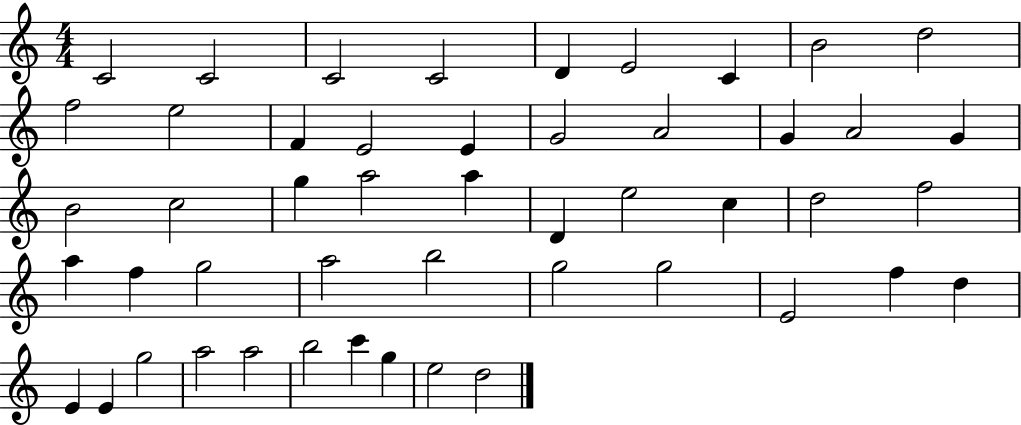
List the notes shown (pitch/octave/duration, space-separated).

C4/h C4/h C4/h C4/h D4/q E4/h C4/q B4/h D5/h F5/h E5/h F4/q E4/h E4/q G4/h A4/h G4/q A4/h G4/q B4/h C5/h G5/q A5/h A5/q D4/q E5/h C5/q D5/h F5/h A5/q F5/q G5/h A5/h B5/h G5/h G5/h E4/h F5/q D5/q E4/q E4/q G5/h A5/h A5/h B5/h C6/q G5/q E5/h D5/h